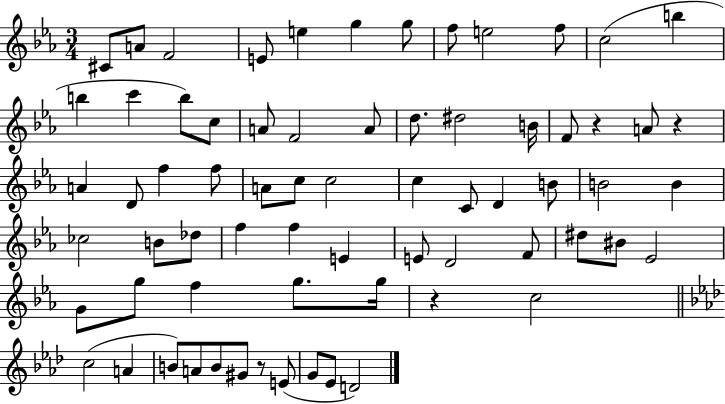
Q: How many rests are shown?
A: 4